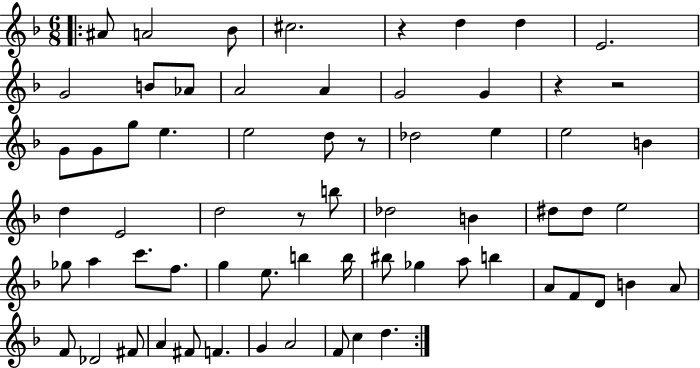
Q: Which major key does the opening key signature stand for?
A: F major